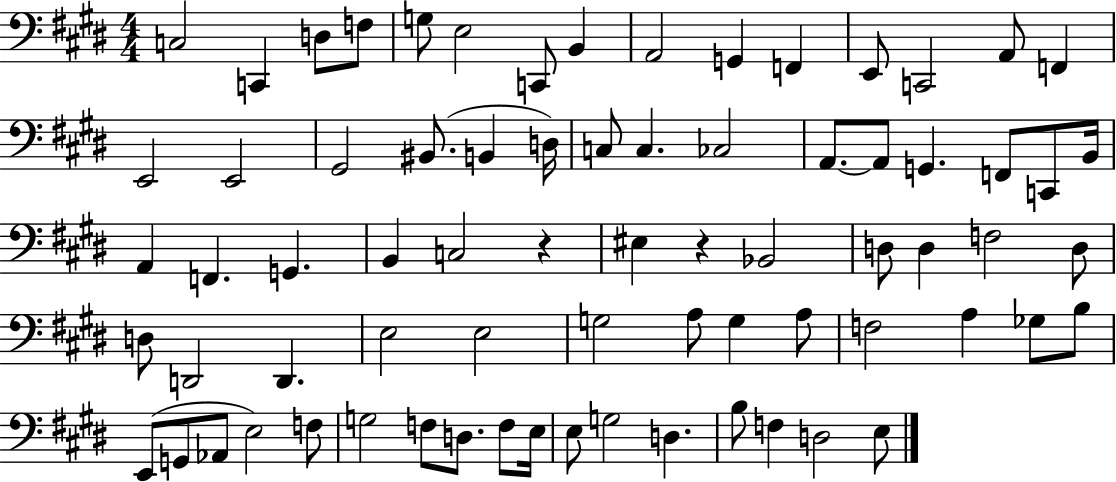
C3/h C2/q D3/e F3/e G3/e E3/h C2/e B2/q A2/h G2/q F2/q E2/e C2/h A2/e F2/q E2/h E2/h G#2/h B#2/e. B2/q D3/s C3/e C3/q. Cb3/h A2/e. A2/e G2/q. F2/e C2/e B2/s A2/q F2/q. G2/q. B2/q C3/h R/q E#3/q R/q Bb2/h D3/e D3/q F3/h D3/e D3/e D2/h D2/q. E3/h E3/h G3/h A3/e G3/q A3/e F3/h A3/q Gb3/e B3/e E2/e G2/e Ab2/e E3/h F3/e G3/h F3/e D3/e. F3/e E3/s E3/e G3/h D3/q. B3/e F3/q D3/h E3/e